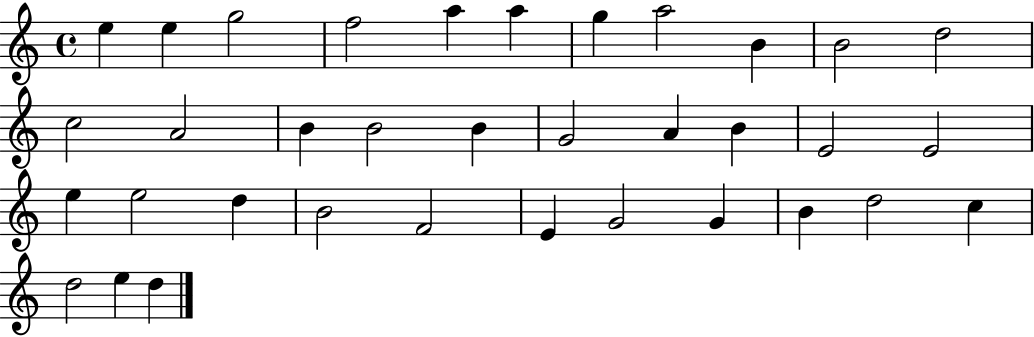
E5/q E5/q G5/h F5/h A5/q A5/q G5/q A5/h B4/q B4/h D5/h C5/h A4/h B4/q B4/h B4/q G4/h A4/q B4/q E4/h E4/h E5/q E5/h D5/q B4/h F4/h E4/q G4/h G4/q B4/q D5/h C5/q D5/h E5/q D5/q